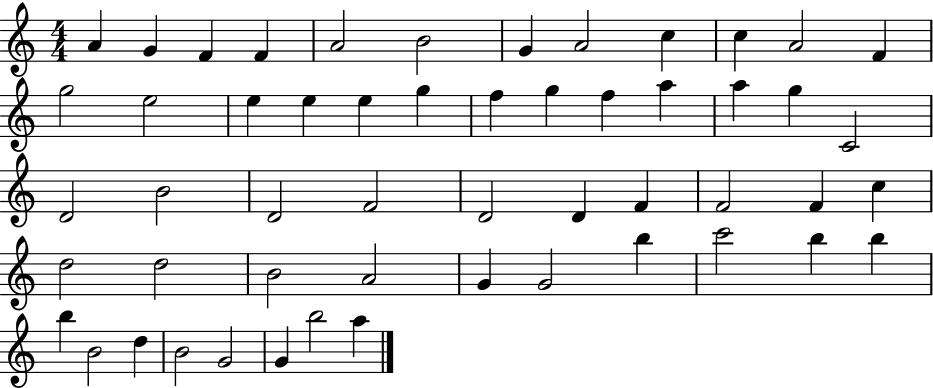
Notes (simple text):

A4/q G4/q F4/q F4/q A4/h B4/h G4/q A4/h C5/q C5/q A4/h F4/q G5/h E5/h E5/q E5/q E5/q G5/q F5/q G5/q F5/q A5/q A5/q G5/q C4/h D4/h B4/h D4/h F4/h D4/h D4/q F4/q F4/h F4/q C5/q D5/h D5/h B4/h A4/h G4/q G4/h B5/q C6/h B5/q B5/q B5/q B4/h D5/q B4/h G4/h G4/q B5/h A5/q